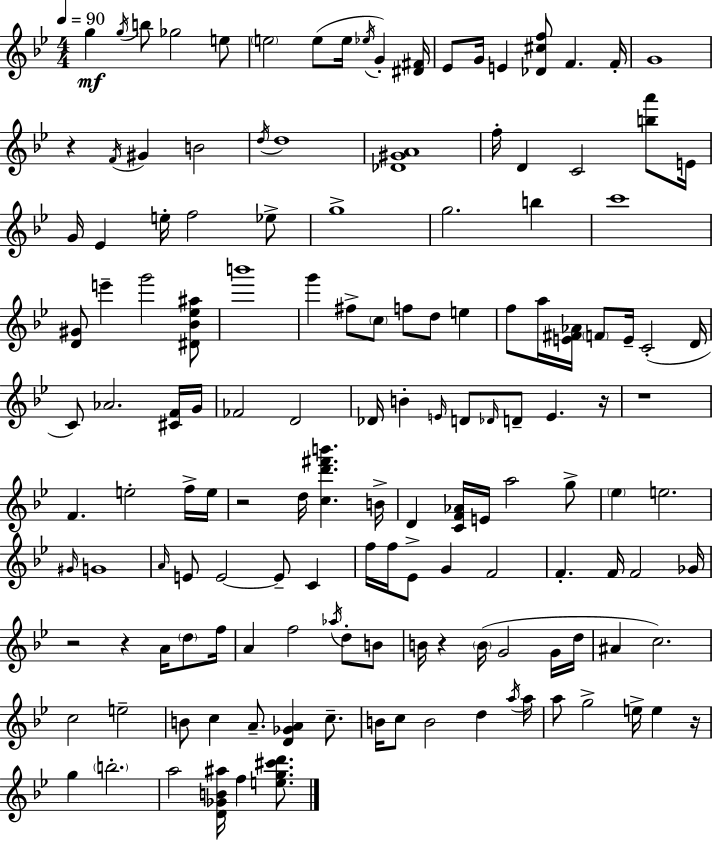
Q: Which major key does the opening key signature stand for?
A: Bb major